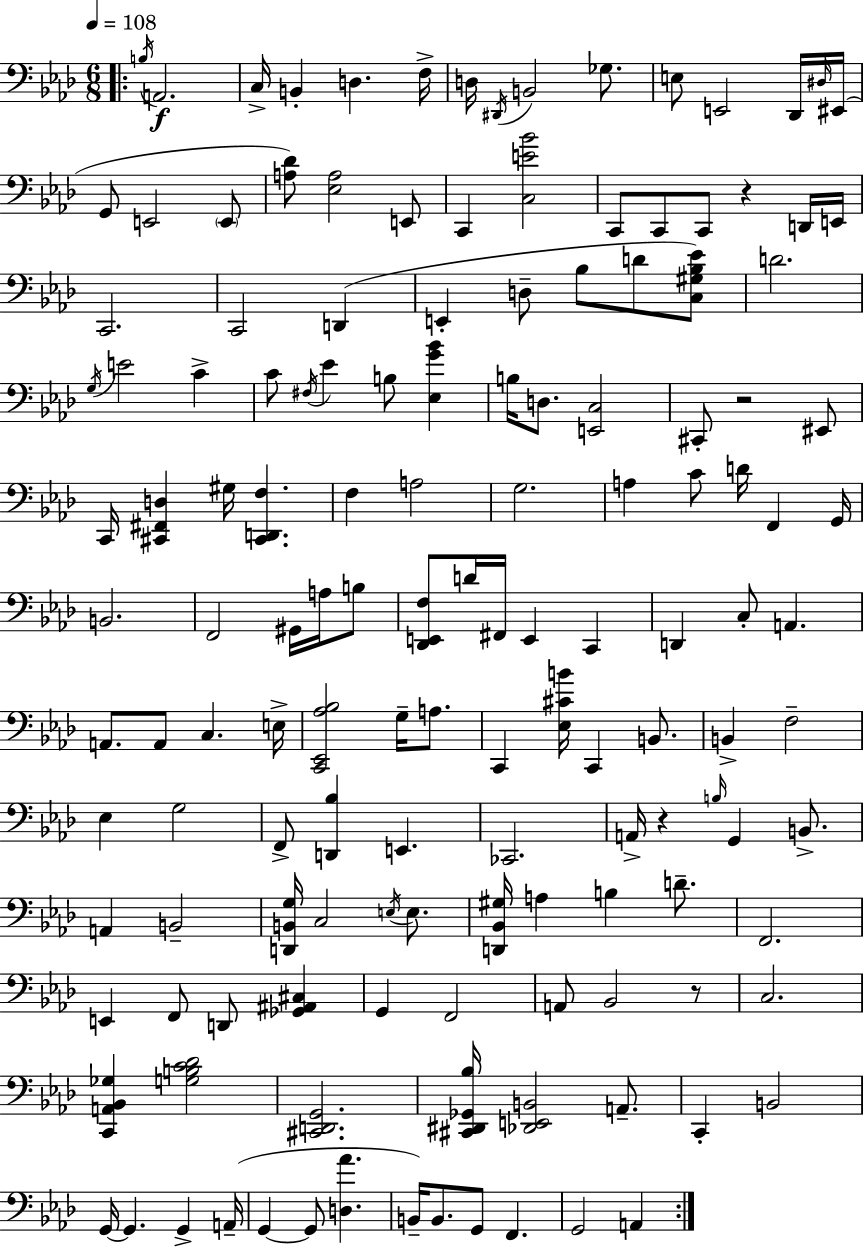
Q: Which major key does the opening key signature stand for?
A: Ab major